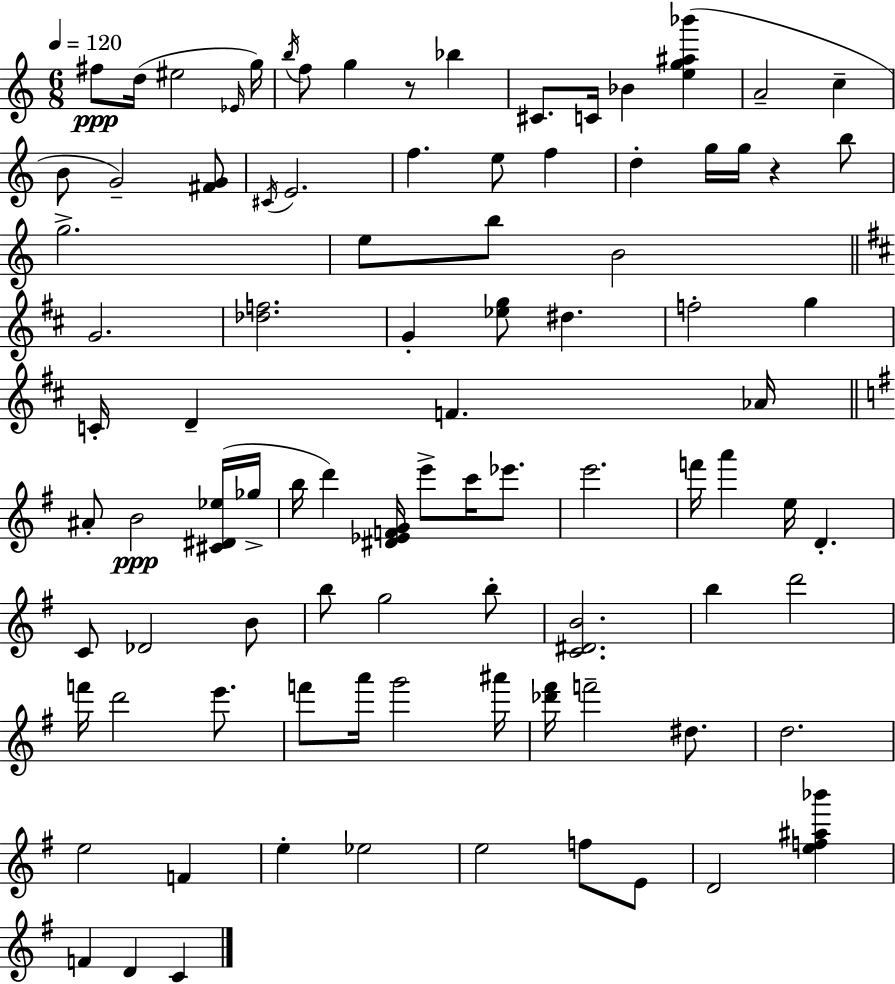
X:1
T:
M:6/8
L:1/8
Q:1/4=120
K:C
!ppp!^f (d/2 ^e4 {_E/2} g/2) | {/b/2} f g2 z _b2 | ^C3/2 =C/2 _B2 ([eg^a_b']2 | !tenuto!A4 !tenuto!c2 |
B !tenuto!G4) [^FG] | {/^C/2} E6 | f3 e f2 | .d2 g/2 g/2 z2 b |
!accent!g6 | e b B4 ||
K:Bm
G6 | [_d=f]6 | .G2 [_eg] ^d3 | .=f4 g2 |
.=C/2 !tenuto!D2 =F3 _A/2 ||
K:G
.^A !ppp!B4 ([^C^D_e]/2 !accent!_g/2 | b/2 d'2) [^D_E=FG]/2 !accent!=e' c'/2 _e'3/2 | e'6 | =f'/2 a'2 e/2 .D3 |
C _D4 B | b g4 .b | [C^DB]6 | b2 d'4 |
=f'/2 d'4 e'3/2 | =f' a'/2 g'4 ^a'/2 | [_d'f']/2 !tenuto!=f'4 ^d3/2 | d6 |
e4 =F2 | .e2 _e4 | e4 =f E | D4 [e=f^a_b']2 |
=F2 D2 C2 |]